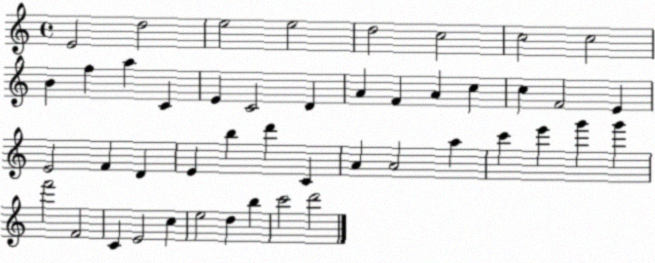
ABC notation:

X:1
T:
M:C
L:1/8
K:C
E4 d4 | e4 e4 | d4 c4 | c4 c4 |
B2 f2 a2 C2 | E2 C4 D2 | A2 F2 A2 c2 | c2 F4 E2 |
E4 F2 D2 | E2 b2 d'2 C2 | A2 A4 a2 | c'2 e'2 g'2 g'2 |
f'4 F4 | C2 E4 c2 | e4 d2 b2 | c'4 d'4 |]